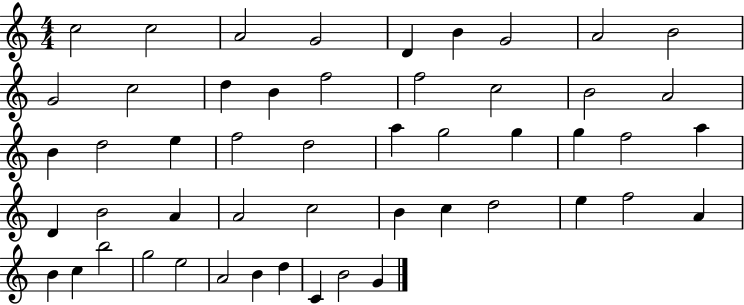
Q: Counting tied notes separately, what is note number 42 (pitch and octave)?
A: C5